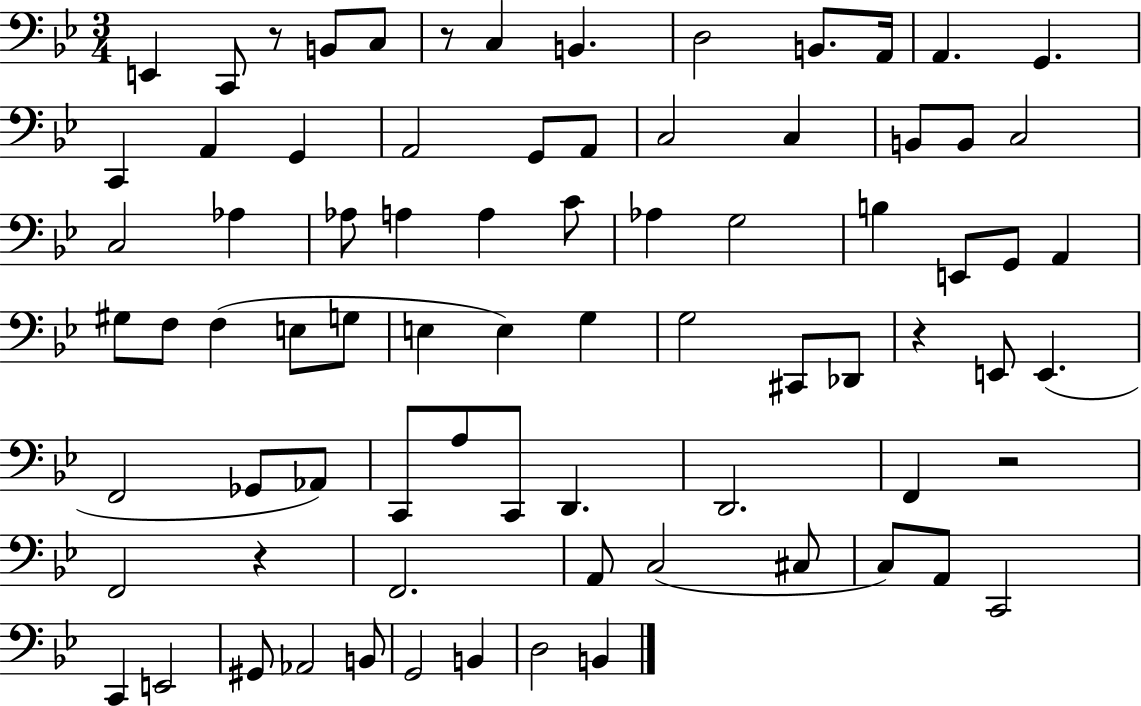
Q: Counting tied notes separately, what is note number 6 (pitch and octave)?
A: B2